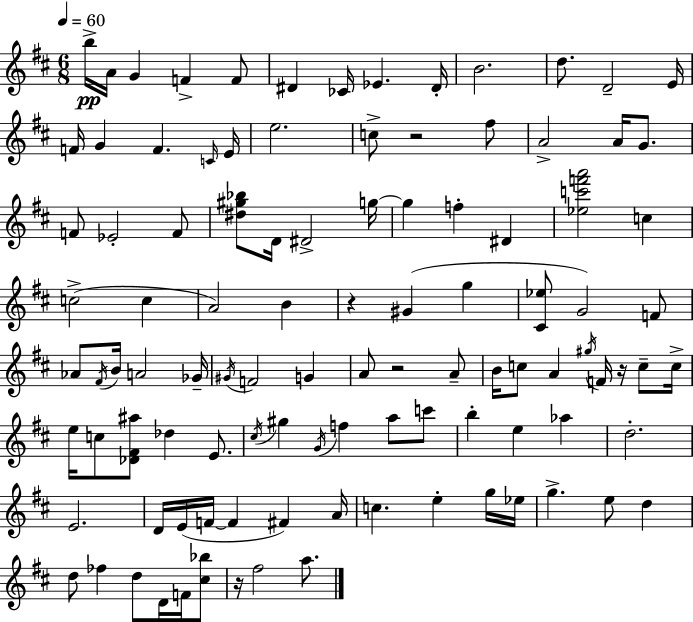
X:1
T:
M:6/8
L:1/8
Q:1/4=60
K:D
!pp!!accent!b/2 A/2 G2 !accent!=F2 =F | ^D2 _C/2 _E3 .^D/2 | B6 | d3/2 !tenuto!D4 E/2 |
=F/2 G2 =F3 {=C/2} E/2 | e6 | !accent!=c z4 f | !accent!A4 A/2 G3/2 |
=F ._E4 =F | [^d^g_b] =D/2 !accent!^D4 =g/2- | g2 .=f2 ^D2 | [_e=c'=f'a']4 =c2 |
(!accent!=c4 =c2 | A4) B2 | z2 (^G2 =g2 | [C_e] G4) =F |
_A {/F/2} B/2 =A4 !tenuto!_G/2 | {/^G/2} =F4 =G2 | A z4 !tenuto!A | B/2 =c A2 {/^g/2} =F/2 z/2 !tenuto!=c !accent!=c/2 |
e/2 =c [_DF^a] _d2 E3/2 | {/c/2} ^g2 {/=G/2} =f2 a =c' | .b2 e2 _a2 | .d6 |
E6 | D/2 (E/2 =F/2- =F2 ^F2) A/2 | =c3 .e2 g/2 _e/2 | !accent!g3 e d2 |
d _f2 d D/2 =F/2 [c_b] | z/2 f4 a3/2 |]